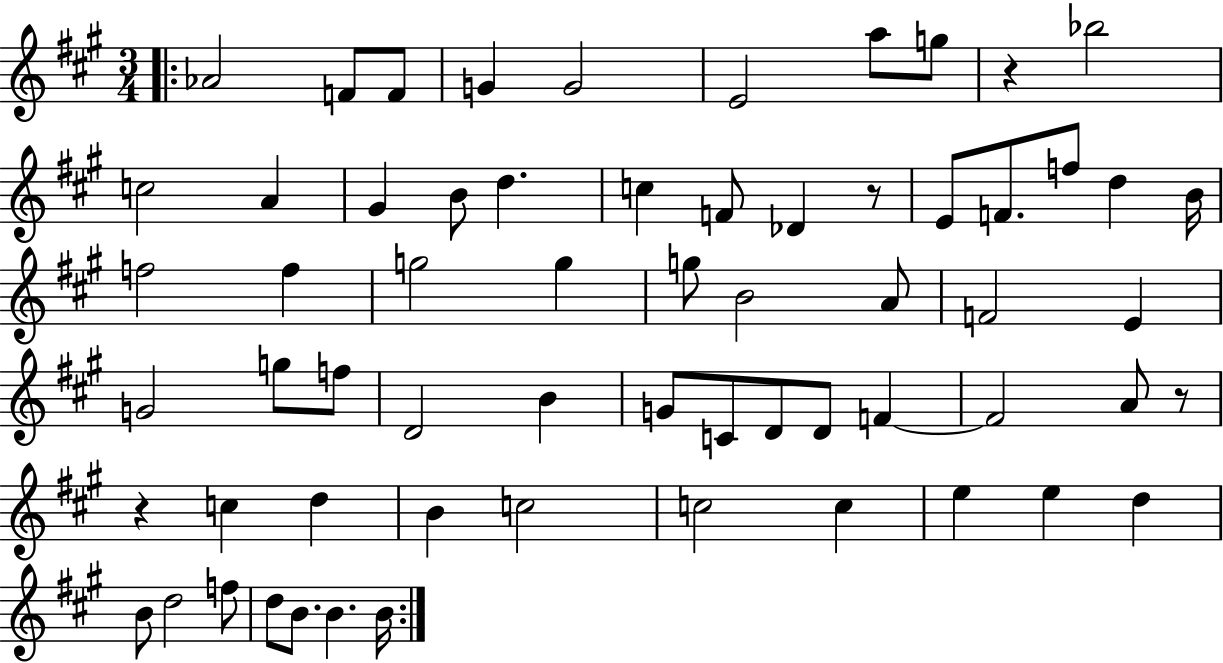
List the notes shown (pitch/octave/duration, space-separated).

Ab4/h F4/e F4/e G4/q G4/h E4/h A5/e G5/e R/q Bb5/h C5/h A4/q G#4/q B4/e D5/q. C5/q F4/e Db4/q R/e E4/e F4/e. F5/e D5/q B4/s F5/h F5/q G5/h G5/q G5/e B4/h A4/e F4/h E4/q G4/h G5/e F5/e D4/h B4/q G4/e C4/e D4/e D4/e F4/q F4/h A4/e R/e R/q C5/q D5/q B4/q C5/h C5/h C5/q E5/q E5/q D5/q B4/e D5/h F5/e D5/e B4/e. B4/q. B4/s